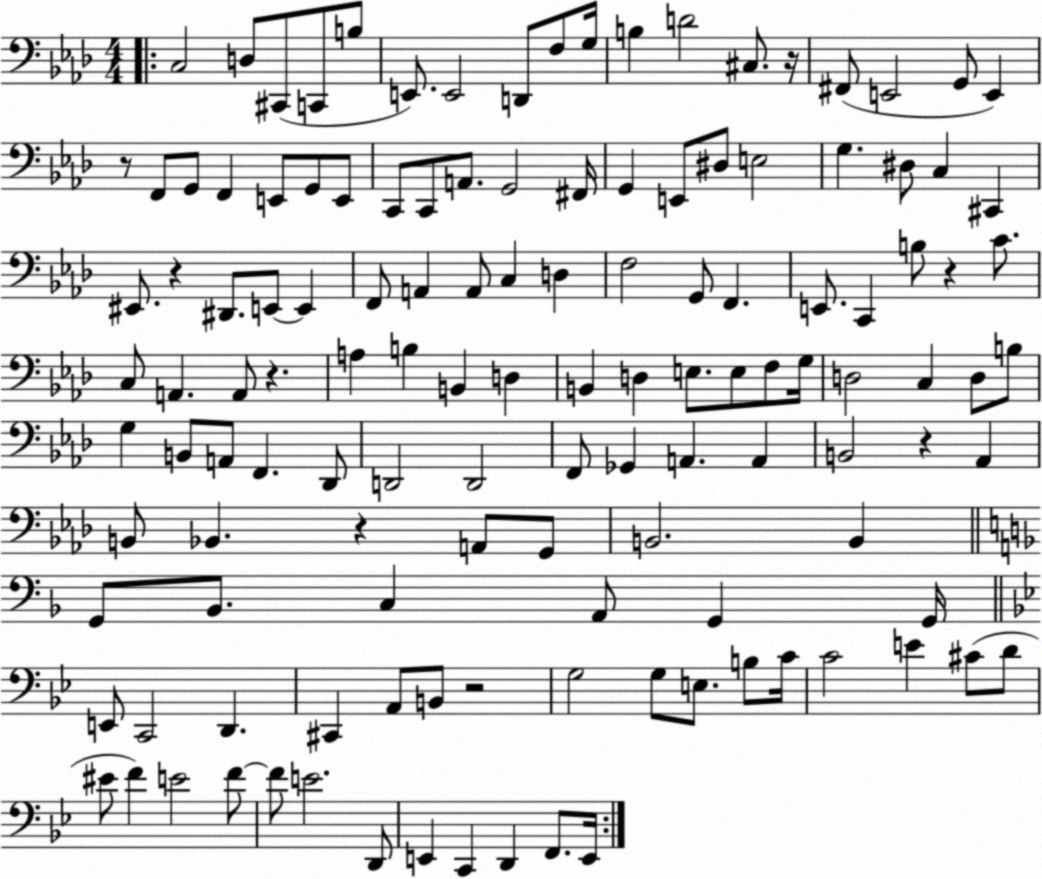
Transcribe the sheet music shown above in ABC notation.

X:1
T:
M:4/4
L:1/8
K:Ab clef=bass
|: C,4 =D, (^C,, =C,, =B, | =E,,3/2) =E,,4 =D,, F, G,/2 | =B,2 =D4 ^C,3/2 z/2 | (^F,, =E,,4 G,, =E,,2) |
z F,, G,, F,,2 =E,, G,, =E,, | C,, C,, =A,,3/2 G,,4 ^F,,/2 | G,,2 =E,, ^D, =E,4 | G,3 ^D, C,2 ^C,,2 |
^E,,3/2 z2 ^D,,3/2 =E,,- =E,,2 | F,, =A,,2 =A,, C,2 =D,2 | F,4 G,, F,,3 | =E,,3/2 C,,2 =B, z2 C3/2 |
C, =A,,3 =A,, z3 | =A,2 =B,2 =B,,2 =D,2 | =B,,2 =D,2 =E,3/2 =E, F, G,/2 | =D,4 C,2 =D, =B, |
G,2 =B,, =A,, F,,3 D,, | =D,,4 =D,,4 | F,, _G,,2 =A,,3 =A,,2 | =B,,4 z2 A,,2 |
=B,, _B,,3 z2 =A,, G,, | =B,,6 =B,,2 ||
K:F clef=bass
G,, B,,3/2 C,2 A,, G,,2 G,,/2 ||
K:Bb clef=bass
=E,, C,,4 D,,3 | ^C,,2 A,, =B,, z4 | G,4 G, =E,3/2 =B, C/2 | C4 =E2 (^C D |
^E F2) =E4 F- | F =E6 D,, | =E,,2 C,,2 D,,2 F,,3/2 =E,,/2 :|